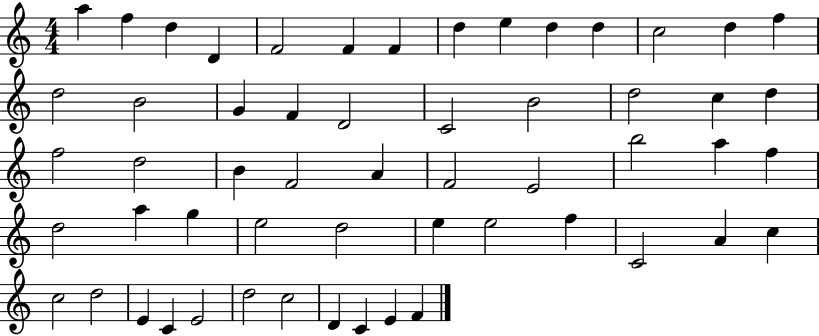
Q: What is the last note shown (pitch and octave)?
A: F4